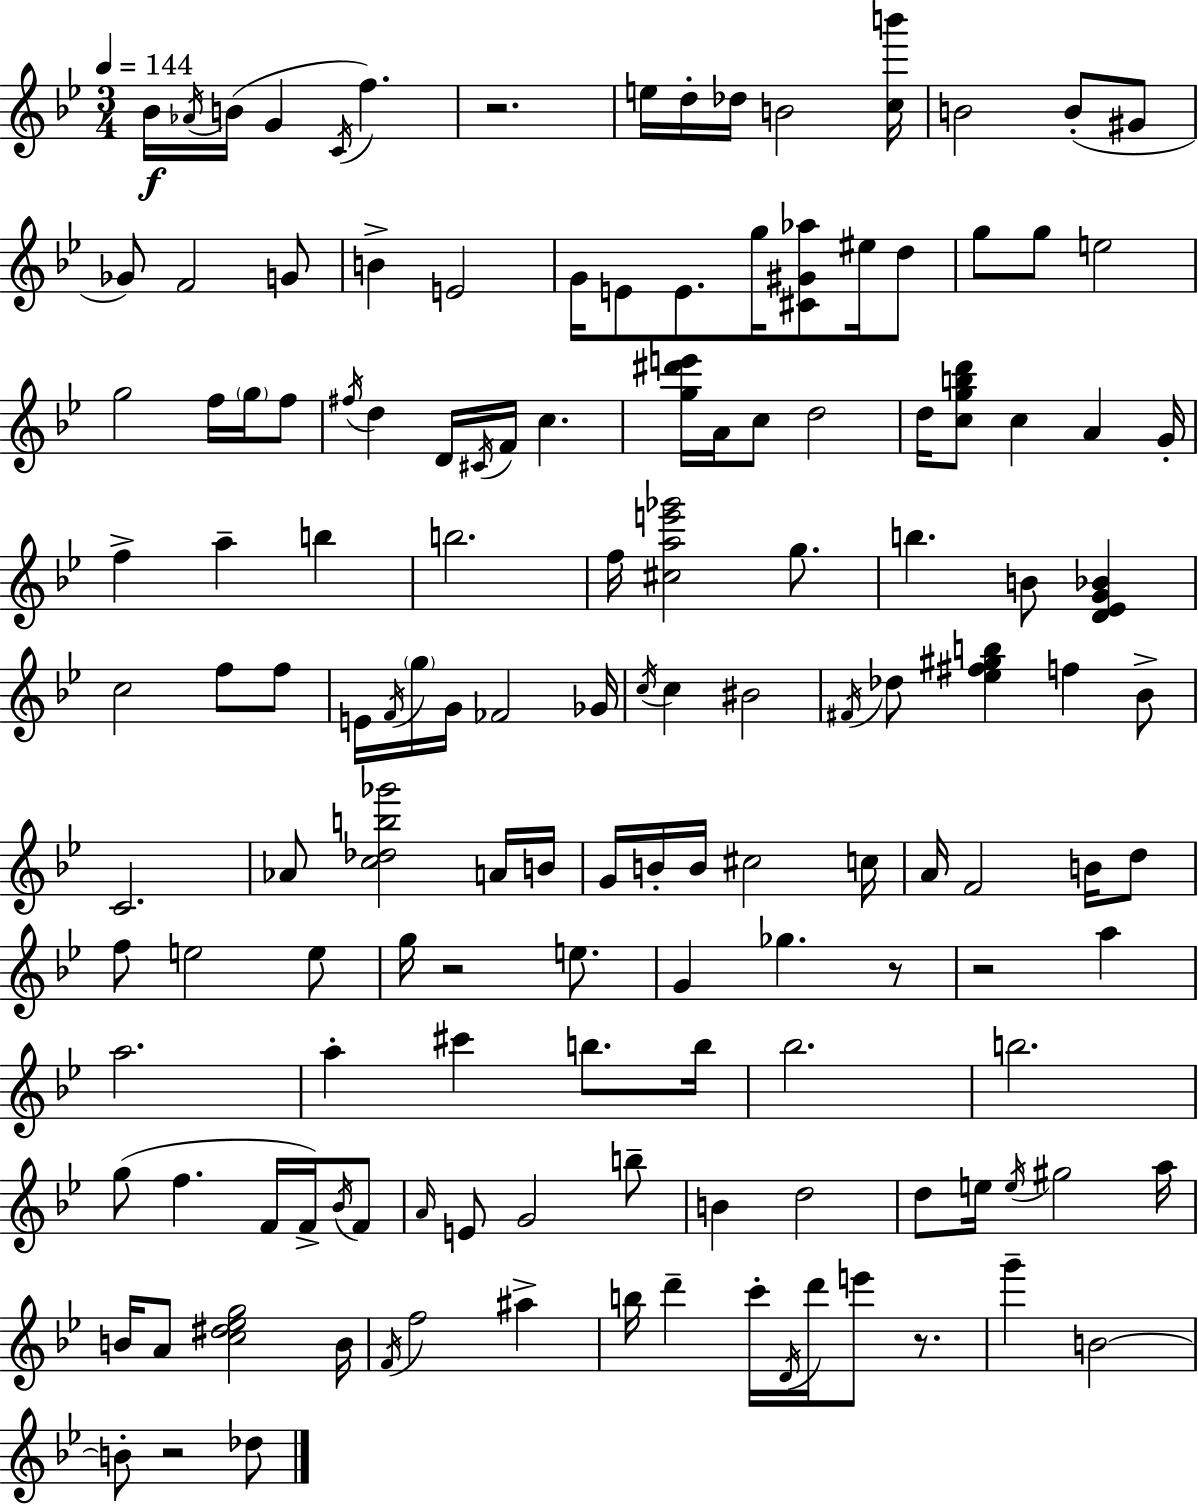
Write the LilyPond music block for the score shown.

{
  \clef treble
  \numericTimeSignature
  \time 3/4
  \key g \minor
  \tempo 4 = 144
  bes'16\f \acciaccatura { aes'16 }( b'16 g'4 \acciaccatura { c'16 } f''4.) | r2. | e''16 d''16-. des''16 b'2 <c'' b'''>16 | b'2 b'8-.( gis'8 | \break ges'8) f'2 g'8 | b'4-> e'2 | g'16 e'8 e'8. g''16 <cis' gis' aes''>8 eis''16 d''8 | g''8 g''8 e''2 | \break g''2 f''16 \parenthesize g''16 f''8 | \acciaccatura { fis''16 } d''4 d'16 \acciaccatura { cis'16 } f'16 c''4. | <g'' dis''' e'''>16 a'16 c''8 d''2 | d''16 <c'' g'' b'' d'''>8 c''4 a'4 g'16-. | \break f''4-> a''4-- b''4 | b''2. | f''16 <cis'' a'' e''' ges'''>2 g''8. | b''4. b'8 <d' ees' g' bes'>4 | \break c''2 f''8 f''8 | e'16 \acciaccatura { f'16 } \parenthesize g''16 g'16 fes'2 ges'16 | \acciaccatura { c''16 } c''4 bis'2 | \acciaccatura { fis'16 } des''8 <ees'' fis'' gis'' b''>4 f''4 bes'8-> | \break c'2. | aes'8 <c'' des'' b'' ges'''>2 a'16 b'16 | g'16 b'16-. b'16 cis''2 c''16 | a'16 f'2 b'16 d''8 | \break f''8 e''2 e''8 | g''16 r2 e''8. | g'4 ges''4. r8 | r2 a''4 | \break a''2. | a''4-. cis'''4 b''8. b''16 | bes''2. | b''2. | \break g''8( f''4. f'16 f'16->) \acciaccatura { bes'16 } f'8 | \grace { a'16 } e'8 g'2 b''8-- | b'4 d''2 | d''8 e''16 \acciaccatura { e''16 } gis''2 a''16 | \break b'16 a'8 <c'' dis'' ees'' g''>2 b'16 | \acciaccatura { f'16 } f''2 ais''4-> | b''16 d'''4-- c'''16-. \acciaccatura { d'16 } d'''16 e'''8 r8. | g'''4-- b'2~ | \break b'8-. r2 des''8 | \bar "|."
}